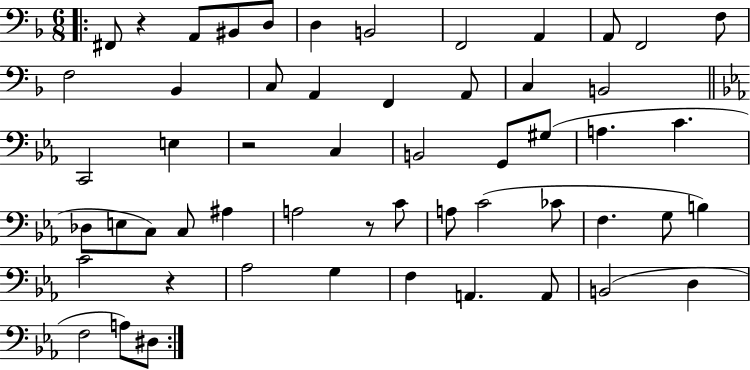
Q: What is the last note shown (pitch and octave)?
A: D#3